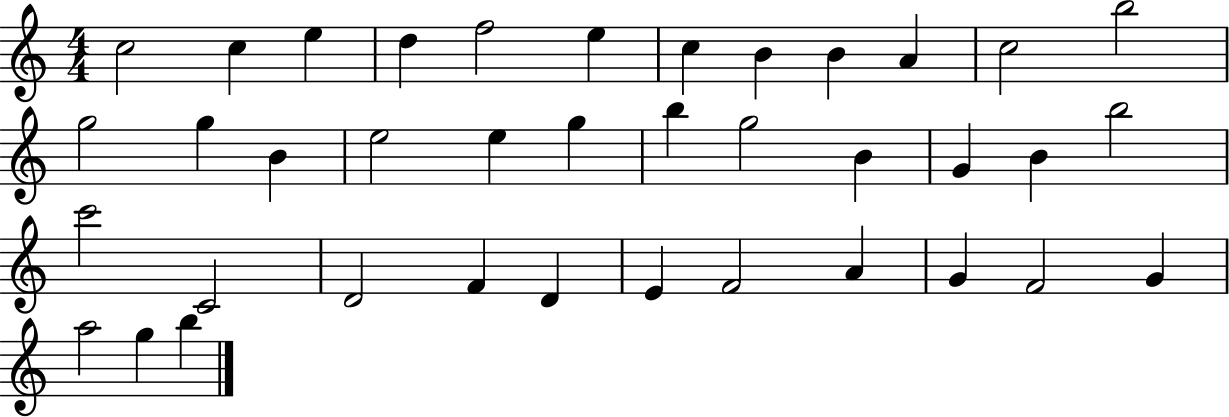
X:1
T:
M:4/4
L:1/8
K:C
c4 c2 e2 | d2 f4 e2 | c2 B2 B2 A2 | c4 b4 |
g4 g2 B2 | e4 e2 g2 | b2 g4 B2 | G2 B2 b4 |
c'4 C4 | D4 F2 D2 | E2 F4 A2 | G2 F4 G2 |
a4 g2 b2 |]